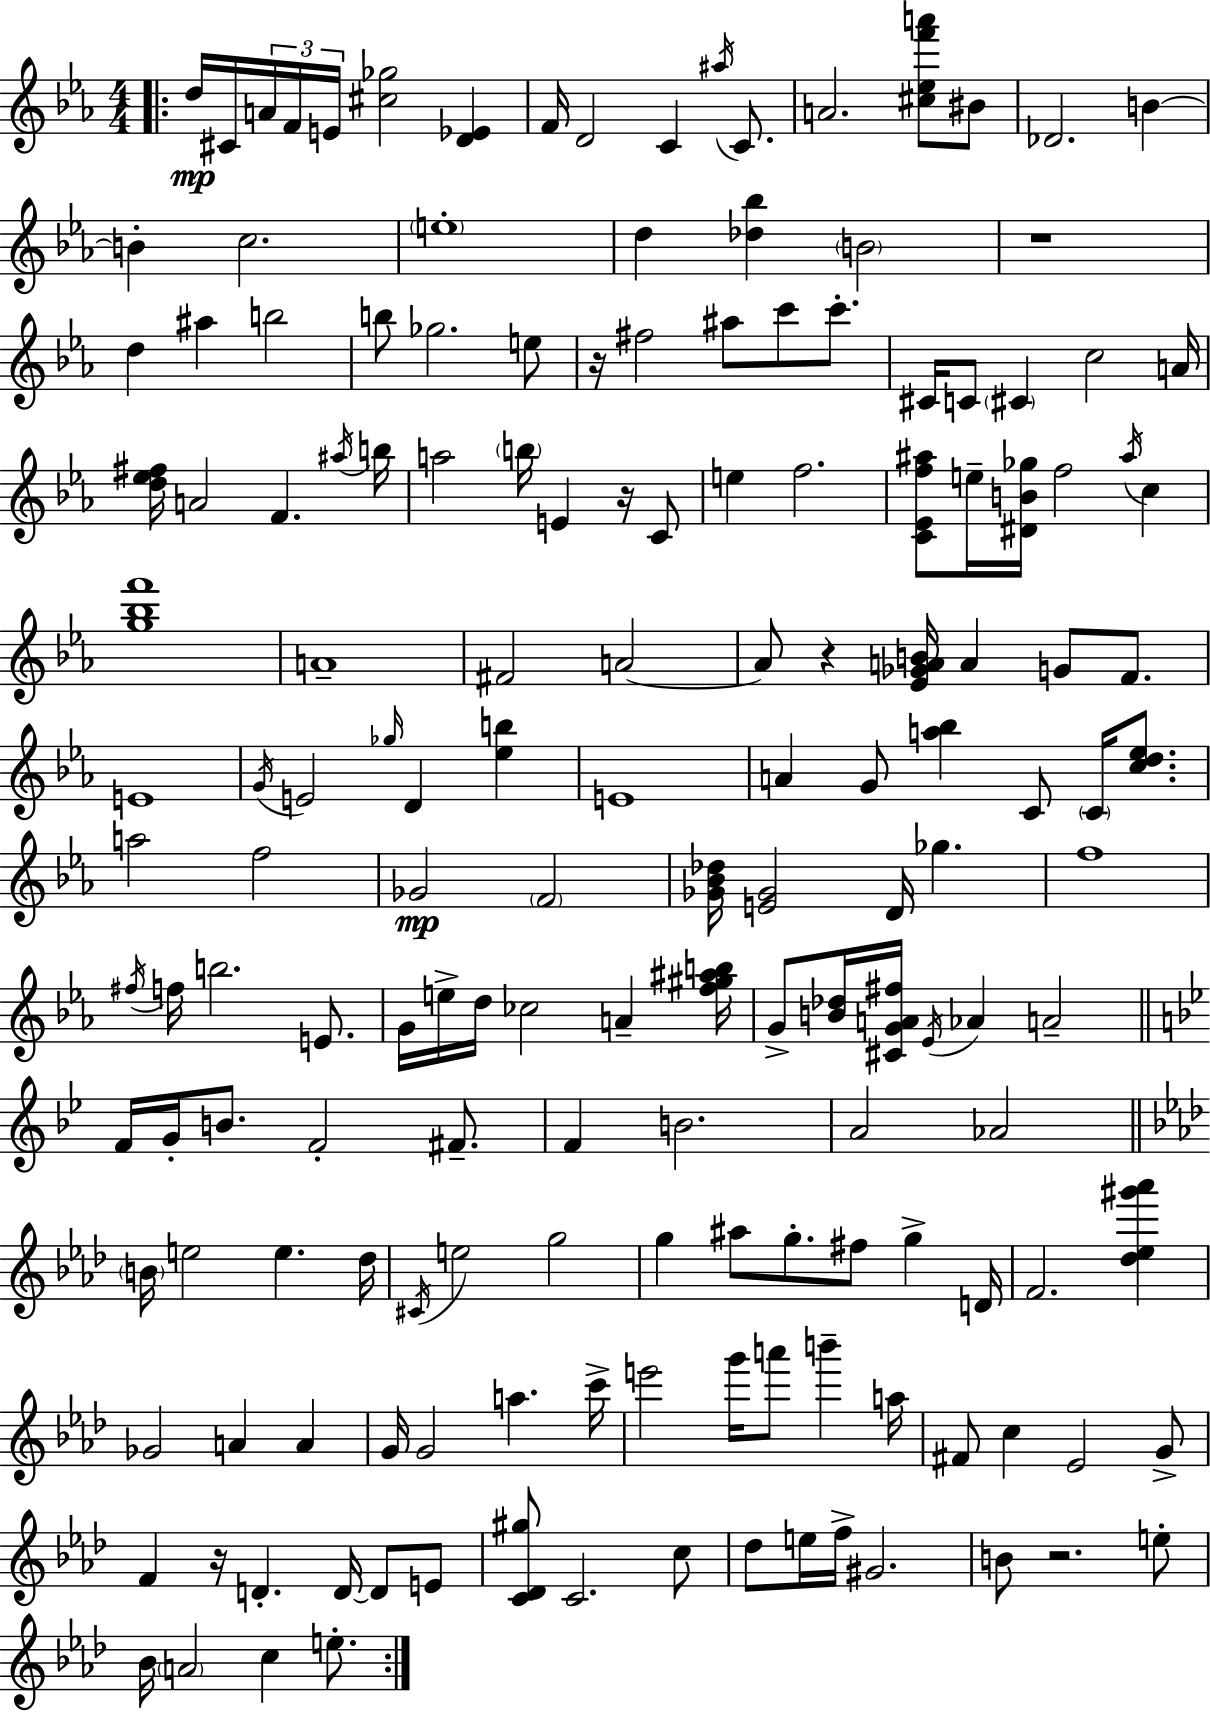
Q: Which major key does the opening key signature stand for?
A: Eb major